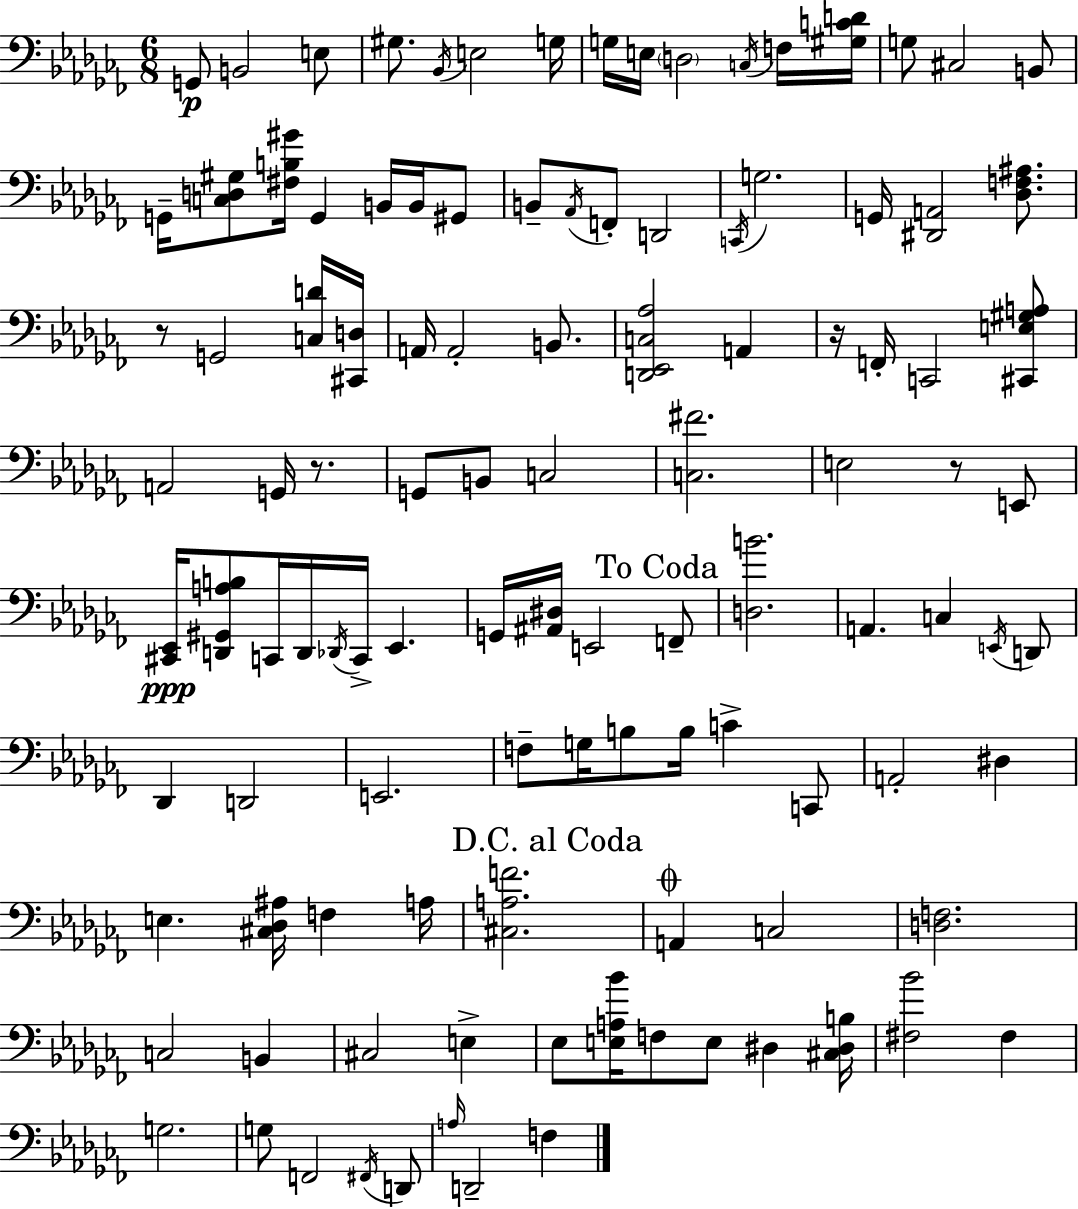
{
  \clef bass
  \numericTimeSignature
  \time 6/8
  \key aes \minor
  g,8\p b,2 e8 | gis8. \acciaccatura { bes,16 } e2 g16 | g16 e16 \parenthesize d2 \acciaccatura { c16 } f16 <gis c' d'>16 | g8 cis2 b,8 | \break g,16-- <c d gis>8 <fis b gis'>16 g,4 b,16 b,16 gis,8 | b,8-- \acciaccatura { aes,16 } f,8-. d,2 | \acciaccatura { c,16 } g2. | g,16 <dis, a,>2 <des f ais>8. | \break r8 g,2 <c d'>16 <cis, d>16 | a,16 a,2-. b,8. | <d, ees, c aes>2 a,4 | r16 f,16-. c,2 <cis, e gis a>8 | \break a,2 g,16 r8. | g,8 b,8 c2 | <c fis'>2. | e2 r8 e,8 | \break <cis, ees,>16\ppp <d, gis, a b>8 c,16 d,16 \acciaccatura { des,16 } c,16-> ees,4. | g,16 <ais, dis>16 e,2 f,8-- | \once \override Score.RehearsalMark.break-visibility = #begin-of-line-invisible \once \override Score.RehearsalMark.self-alignment-X = #RIGHT \mark "To Coda" <d b'>2. | a,4. c4 \acciaccatura { e,16 } d,8 | \break des,4 d,2 | e,2. | f8-- g16 b8 b16 c'4-> c,8 | a,2-. dis4 | \break e4. <cis des ais>16 f4 a16 | <cis a f'>2. | \once \override Score.RehearsalMark.break-visibility = #begin-of-line-invisible \once \override Score.RehearsalMark.self-alignment-X = #RIGHT \mark "D.C. al Coda" <>^\markup { \musicglyph "scripts.coda" } a,4 c2 | <d f>2. | \break c2 b,4 | cis2 e4-> | ees8 <e a bes'>16 f8 e8 dis4 <cis dis b>16 | <fis bes'>2 fis4 | \break g2. | g8 f,2 \acciaccatura { fis,16 } d,8 | \grace { a16 } d,2-- f4 | \bar "|."
}